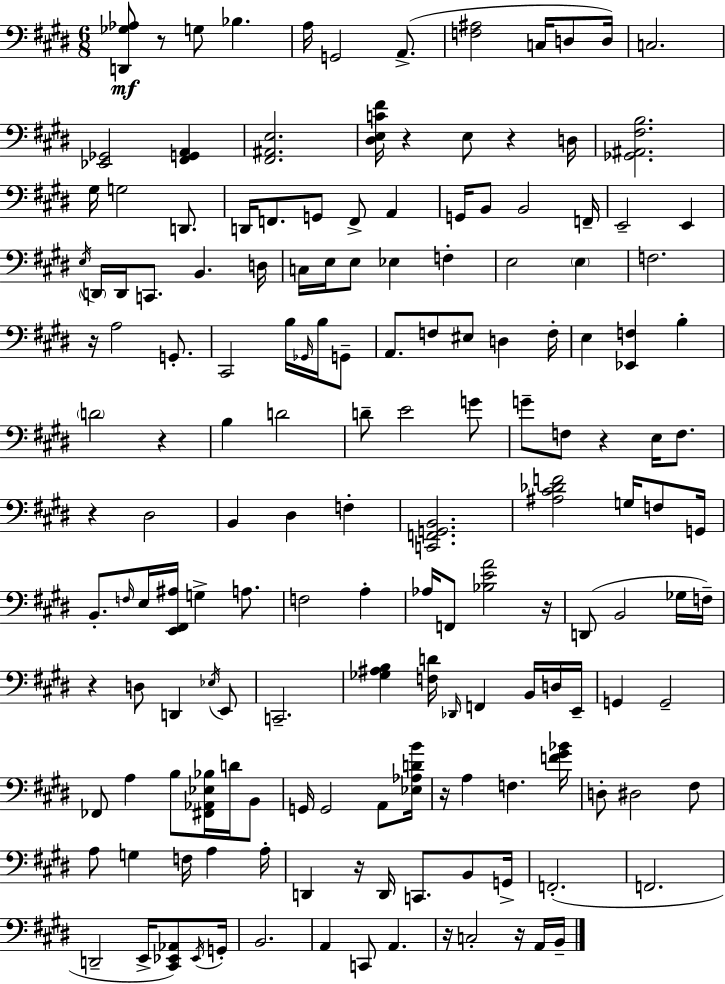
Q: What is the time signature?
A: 6/8